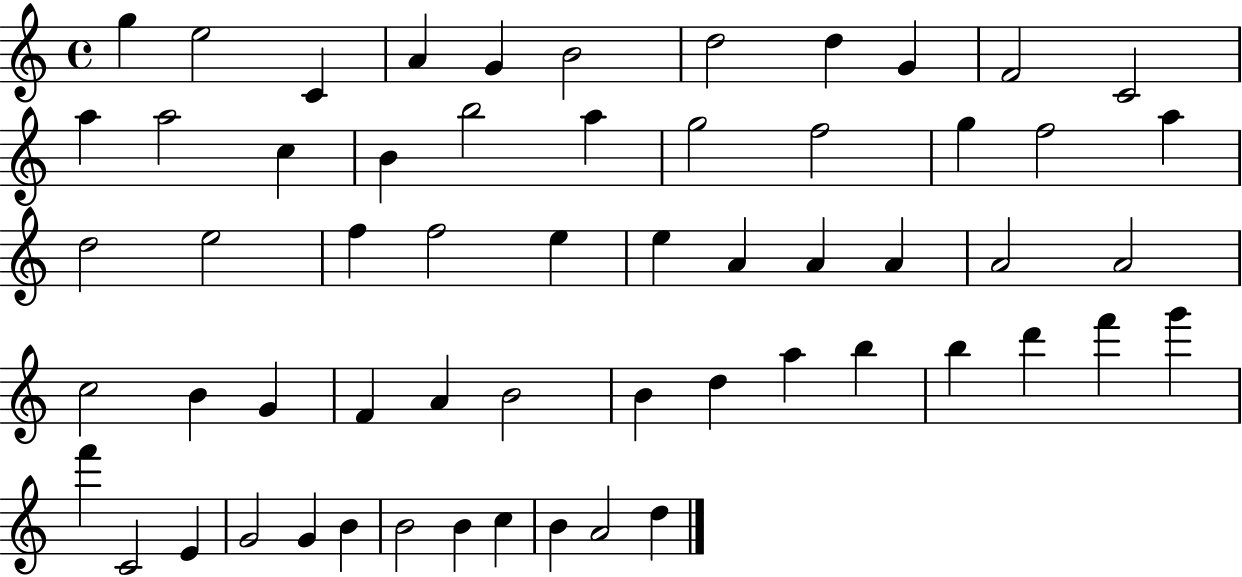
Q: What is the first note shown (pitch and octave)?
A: G5